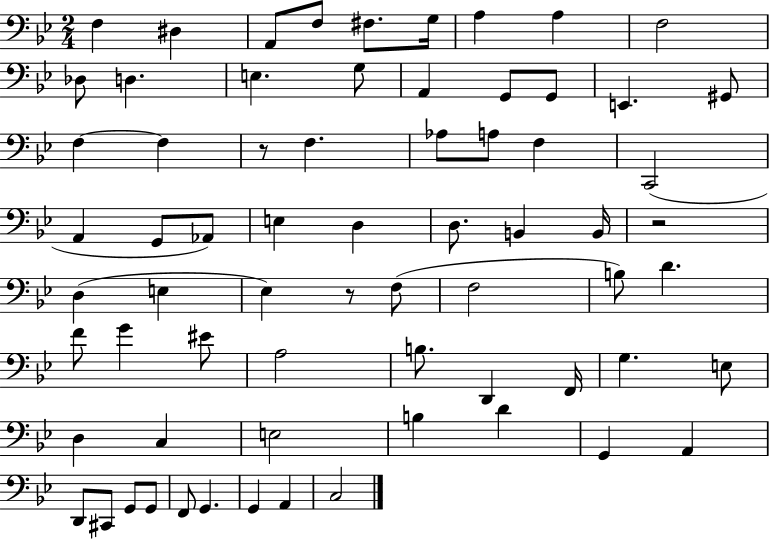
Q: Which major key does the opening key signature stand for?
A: Bb major